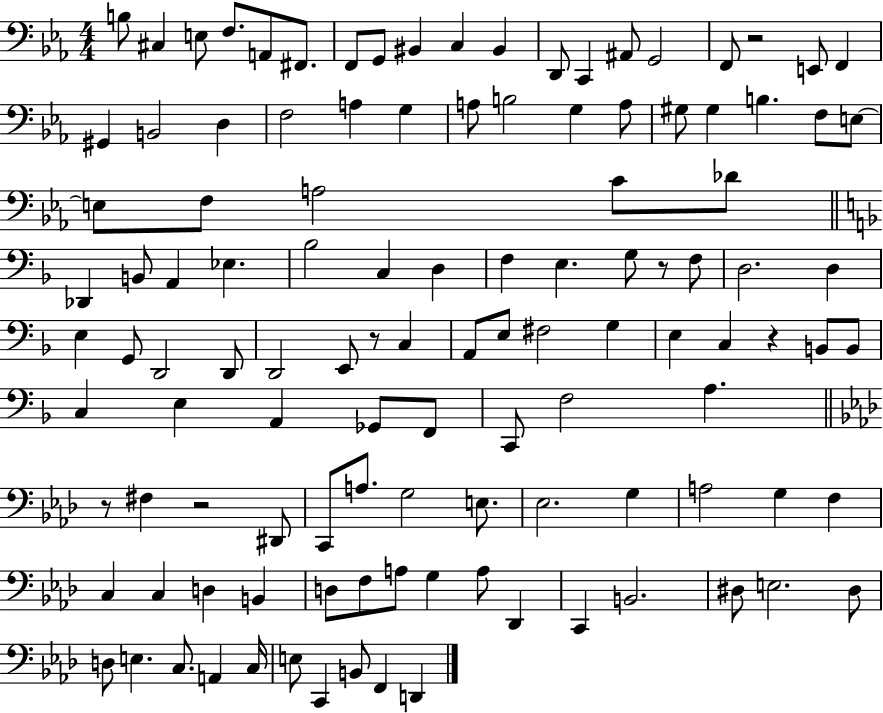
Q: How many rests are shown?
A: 6